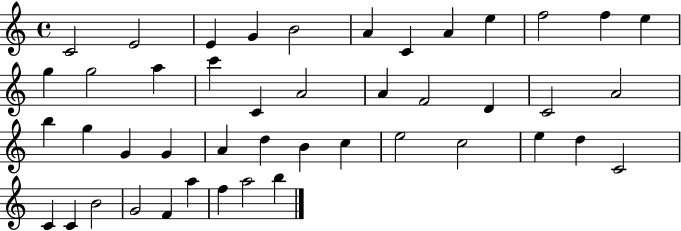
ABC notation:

X:1
T:
M:C
L:1/8
K:C
C4 E4 | E2 G2 B4 | A2 C2 A2 e2 | f4 f2 e2 |
g2 g4 a2 | c'2 C2 A4 | A2 F4 D2 | C4 A4 |
b2 g2 G2 G2 | A2 d2 B2 c2 | e4 c4 | e2 d2 C4 |
C2 C2 B4 | G4 F2 a2 | f2 a4 b2 |]